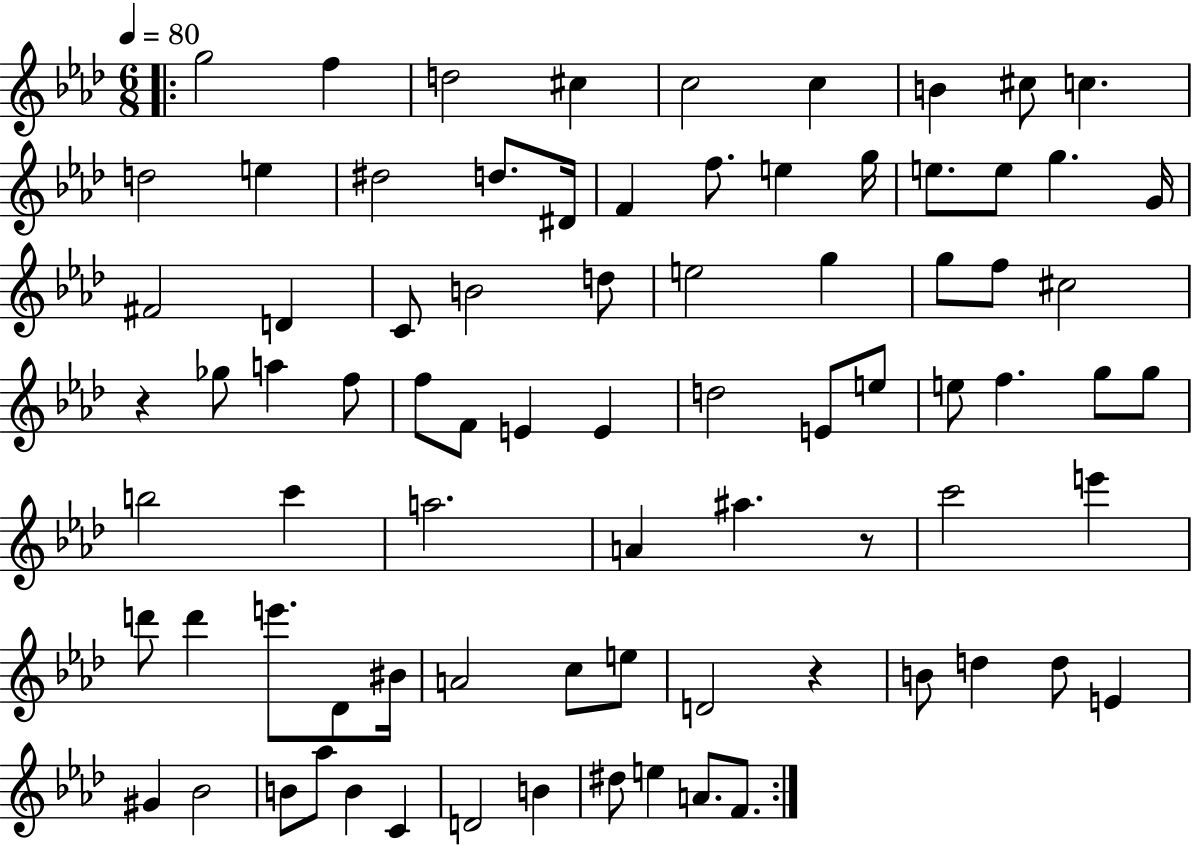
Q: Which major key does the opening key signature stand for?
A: Ab major